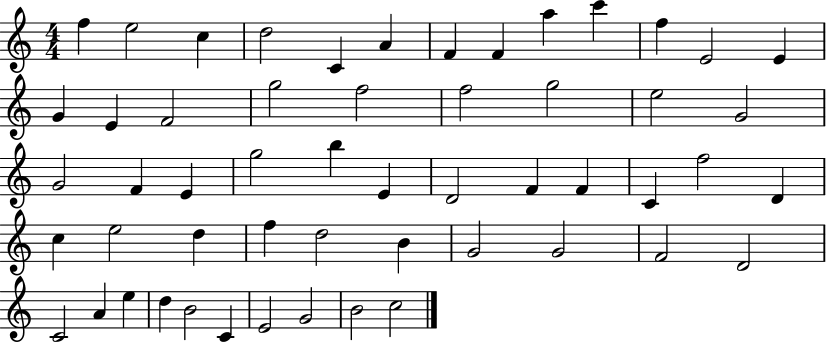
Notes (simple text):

F5/q E5/h C5/q D5/h C4/q A4/q F4/q F4/q A5/q C6/q F5/q E4/h E4/q G4/q E4/q F4/h G5/h F5/h F5/h G5/h E5/h G4/h G4/h F4/q E4/q G5/h B5/q E4/q D4/h F4/q F4/q C4/q F5/h D4/q C5/q E5/h D5/q F5/q D5/h B4/q G4/h G4/h F4/h D4/h C4/h A4/q E5/q D5/q B4/h C4/q E4/h G4/h B4/h C5/h